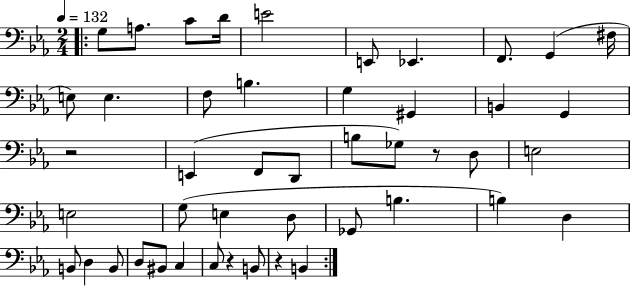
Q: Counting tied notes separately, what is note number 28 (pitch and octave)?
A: E3